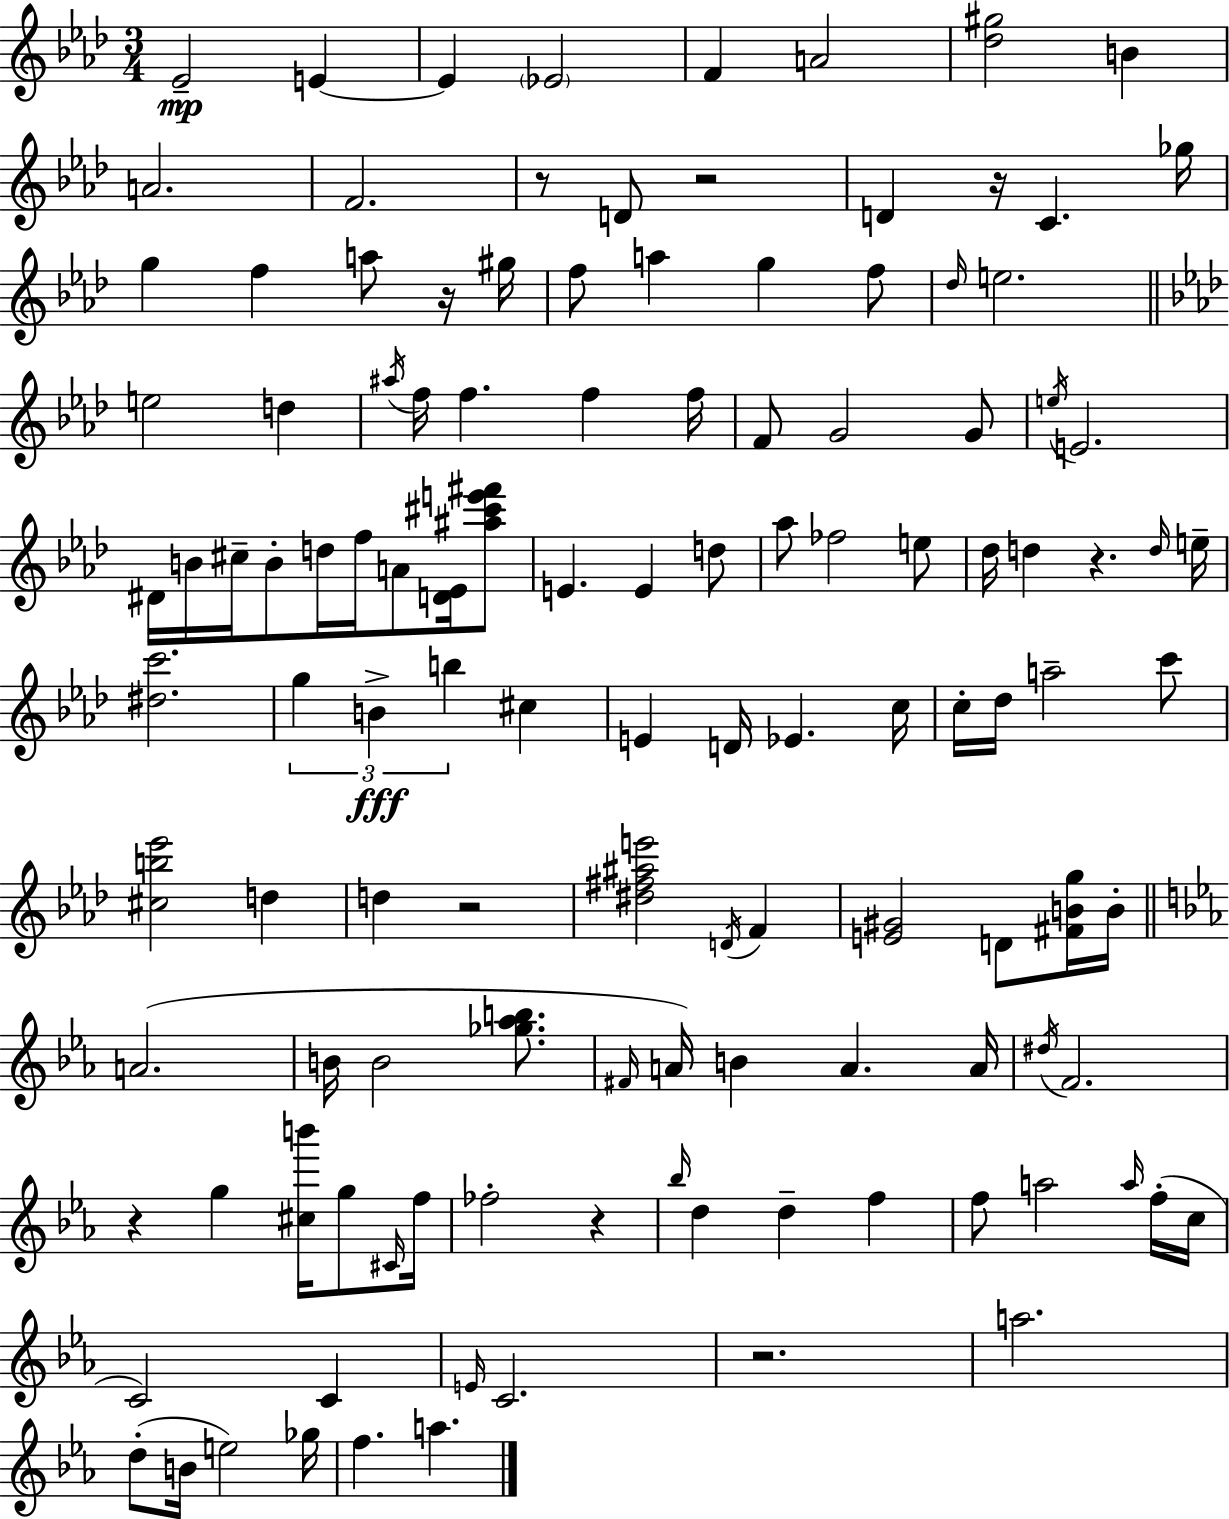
{
  \clef treble
  \numericTimeSignature
  \time 3/4
  \key f \minor
  ees'2--\mp e'4~ | e'4 \parenthesize ees'2 | f'4 a'2 | <des'' gis''>2 b'4 | \break a'2. | f'2. | r8 d'8 r2 | d'4 r16 c'4. ges''16 | \break g''4 f''4 a''8 r16 gis''16 | f''8 a''4 g''4 f''8 | \grace { des''16 } e''2. | \bar "||" \break \key f \minor e''2 d''4 | \acciaccatura { ais''16 } f''16 f''4. f''4 f''16 | f'8 g'2 g'8 | \acciaccatura { e''16 } e'2. | \break dis'16 b'16 cis''16-- b'8-. d''16 f''16 a'8 <d' ees'>16 <ais'' cis''' e''' fis'''>8 | e'4. e'4 d''8 | aes''8 fes''2 e''8 | des''16 d''4 r4. \grace { d''16 } e''16-- | \break <dis'' c'''>2. | \tuplet 3/2 { g''4 b'4->\fff b''4 } cis''4 | e'4 d'16 ees'4. c''16 | c''16-. des''16 a''2-- c'''8 | \break <cis'' b'' ees'''>2 d''4 | d''4 r2 | <dis'' fis'' ais'' e'''>2 \acciaccatura { d'16 } f'4 | <e' gis'>2 d'8 <fis' b' g''>16 b'16-. | \break \bar "||" \break \key c \minor a'2.( | b'16 b'2 <ges'' aes'' b''>8. | \grace { fis'16 } a'16) b'4 a'4. a'16 | \acciaccatura { dis''16 } f'2. | \break r4 g''4 <cis'' b'''>16 g''8 \grace { cis'16 } f''16 | fes''2-. r4 | \grace { bes''16 } d''4 d''4-- f''4 | f''8 a''2 \grace { a''16 }( f''16-. c''16 | \break c'2) c'4 | \grace { e'16 } c'2. | r2. | a''2. | \break d''8-.( b'16 e''2) ges''16 | f''4. a''4. | \bar "|."
}